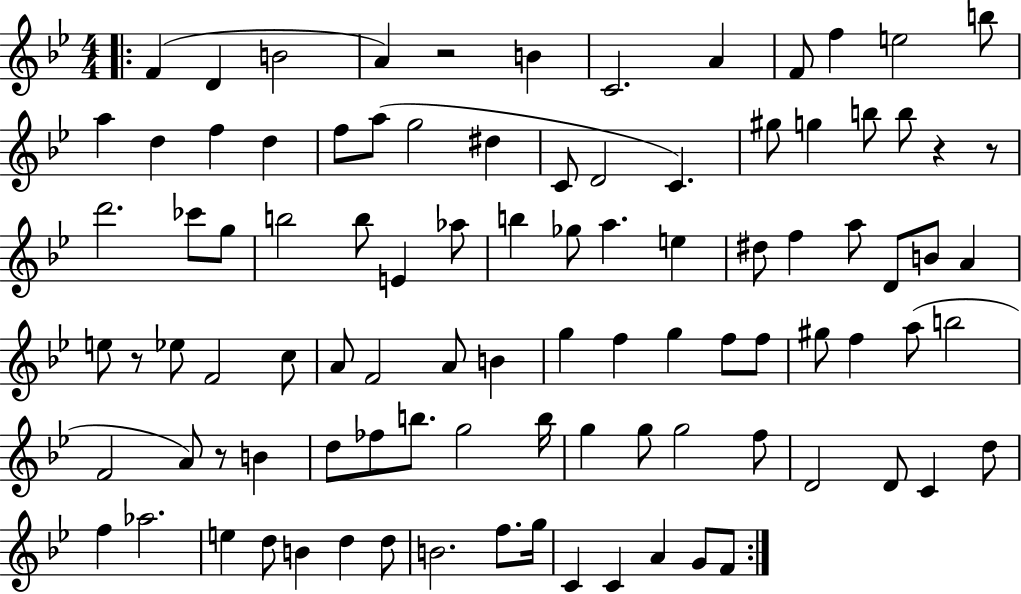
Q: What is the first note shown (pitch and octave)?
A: F4